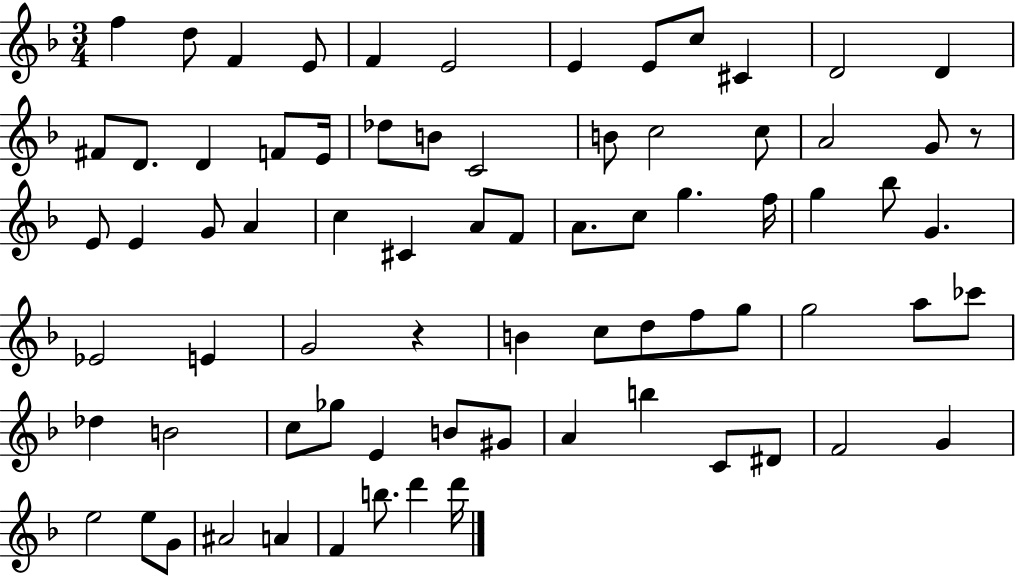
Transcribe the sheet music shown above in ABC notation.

X:1
T:
M:3/4
L:1/8
K:F
f2 d F2 E | F2 E4 | E2 E c ^C2 | D4 D2 |
^F D3/2 D2 =F E/2 | _d =B C4 | =B c4 c | A4 G z |
E E2 G A2 | c2 ^C2 A F | A3/2 c g3 f/2 | g2 b G3 |
_E4 =E2 | G4 z2 | =B2 c d f g | g4 a _c' |
_d2 =B4 | c _g E2 =B ^G | A2 =b2 C ^D | F4 G2 |
e4 e G | ^A4 =A2 | F2 =b3/2 d'2 d'/2 |]